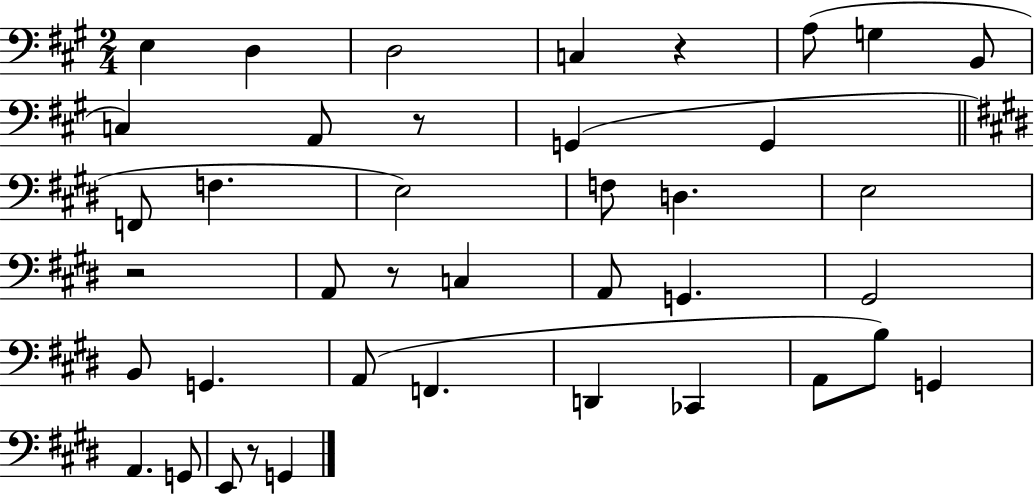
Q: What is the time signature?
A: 2/4